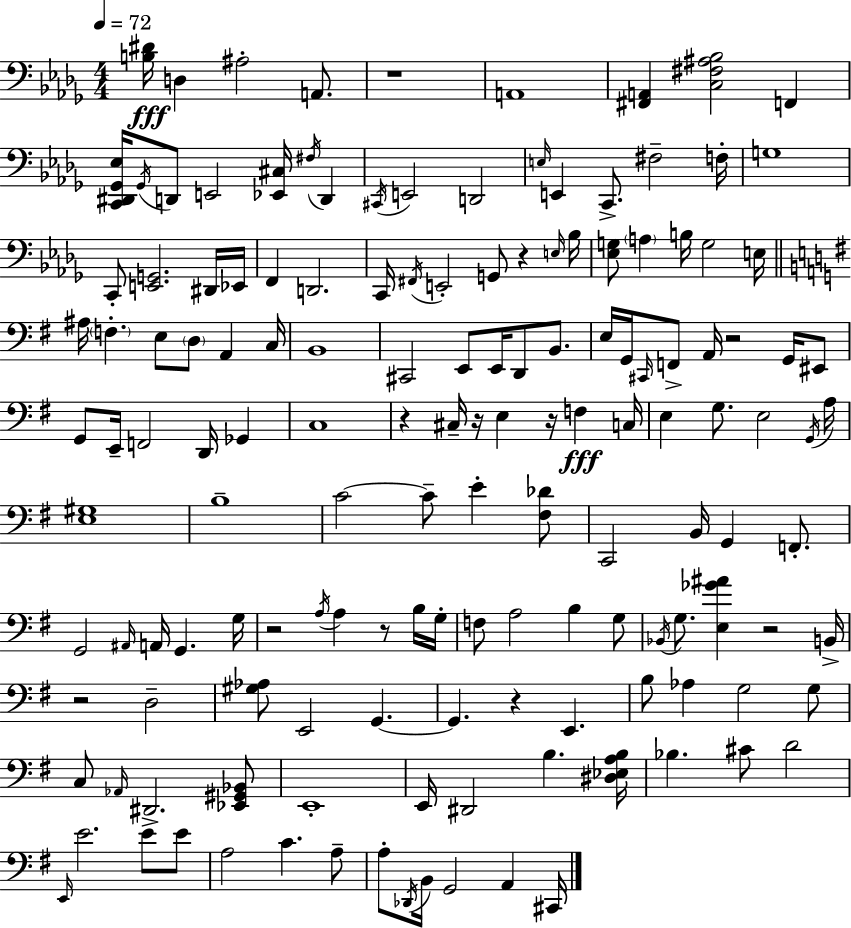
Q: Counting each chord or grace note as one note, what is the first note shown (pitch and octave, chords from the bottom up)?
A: [B3,D#4]